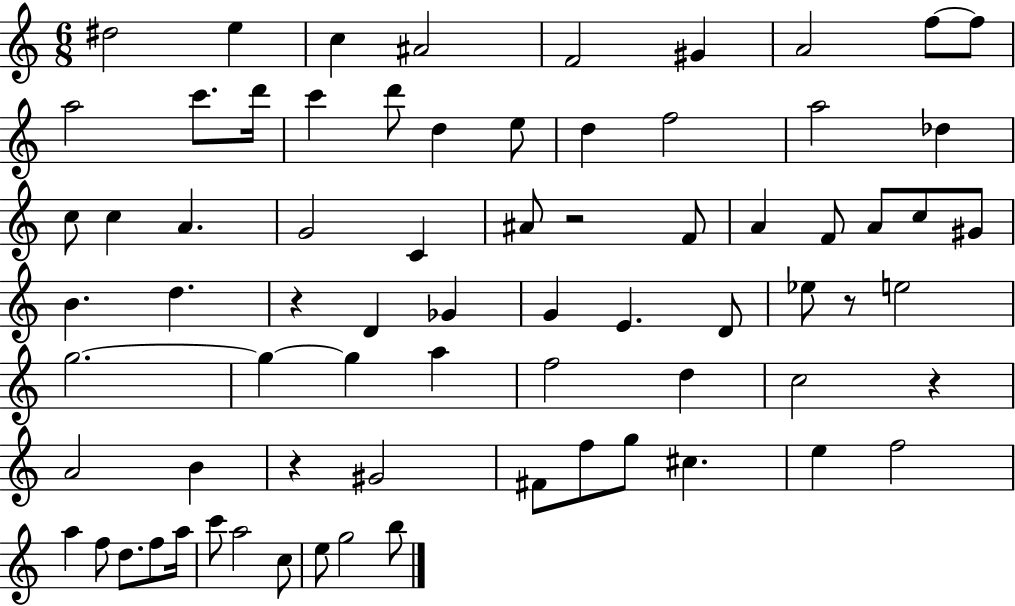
X:1
T:
M:6/8
L:1/8
K:C
^d4 e2 | c2 ^A4 | F4 ^G2 | A4 f- f |
a4 c'3/2 d'/2 | c'2 d' d2 e | d2 f4 | a4 _d2 |
c c2 A3 | G4 C2 | ^A z4 F | A2 F A c ^G |
B3 d3 | z2 D2 _G2 | G2 E3 D | _e z =e4 |
g6- | g2- g2 a2 | f4 d2 | c4 z2 |
A4 B2 | z2 ^G4 | ^F =f g ^c3 | e2 f4 |
a2 f d3/2 f a/2 | c' a4 c | e g4 b |]